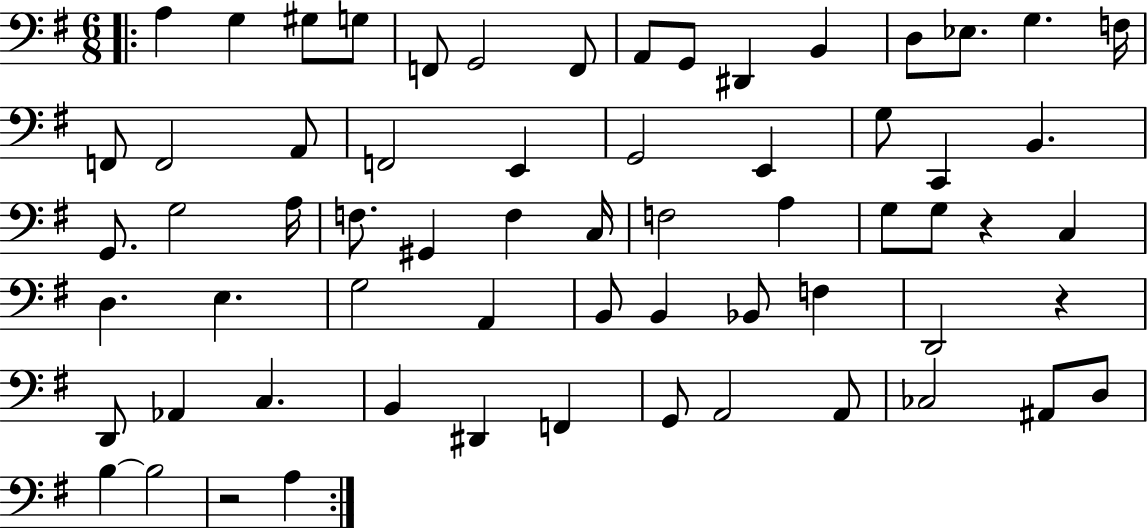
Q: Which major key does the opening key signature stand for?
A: G major